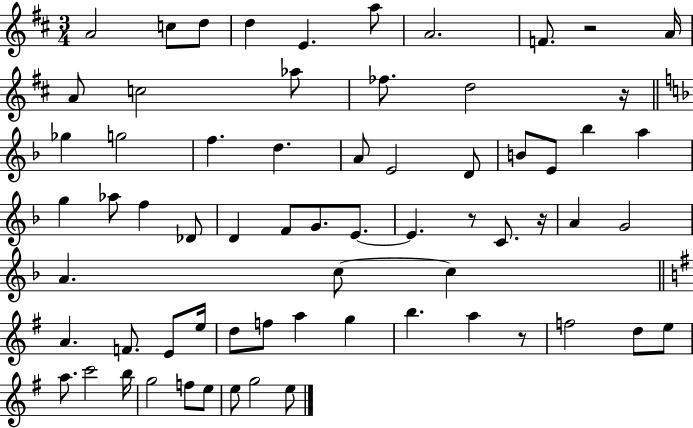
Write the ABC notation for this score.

X:1
T:
M:3/4
L:1/8
K:D
A4 =c d | d2 E3 a | A6 | =F3/2 z4 A/2 |
A =c4 _a | _f3/2 d4 z/2 ||
K:F
_g2 =g4 | f3 d3 | A E4 D | =B E _b2 a2 |
g2 _a f2 _D | D2 F G3/2 E3/2- | E3 z C3/2 z/2 | A2 G4 |
A3 c- c2 ||
K:G
A3 =F3/2 E e/2 | d =f a2 g2 | b3 a2 z | =f4 d e |
a3/2 c'4 b/2 | g4 =f e | e g4 e |]